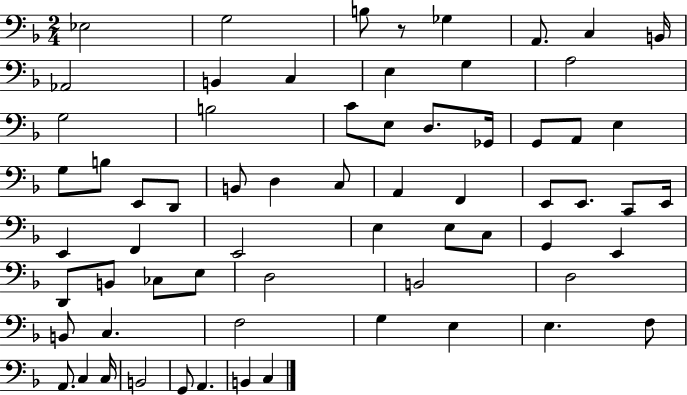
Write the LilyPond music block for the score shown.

{
  \clef bass
  \numericTimeSignature
  \time 2/4
  \key f \major
  ees2 | g2 | b8 r8 ges4 | a,8. c4 b,16 | \break aes,2 | b,4 c4 | e4 g4 | a2 | \break g2 | b2 | c'8 e8 d8. ges,16 | g,8 a,8 e4 | \break g8 b8 e,8 d,8 | b,8 d4 c8 | a,4 f,4 | e,8 e,8. c,8 e,16 | \break e,4 f,4 | e,2 | e4 e8 c8 | g,4 e,4 | \break d,8 b,8 ces8 e8 | d2 | b,2 | d2 | \break b,8 c4. | f2 | g4 e4 | e4. f8 | \break a,8. c4 c16 | b,2 | g,8 a,4. | b,4 c4 | \break \bar "|."
}